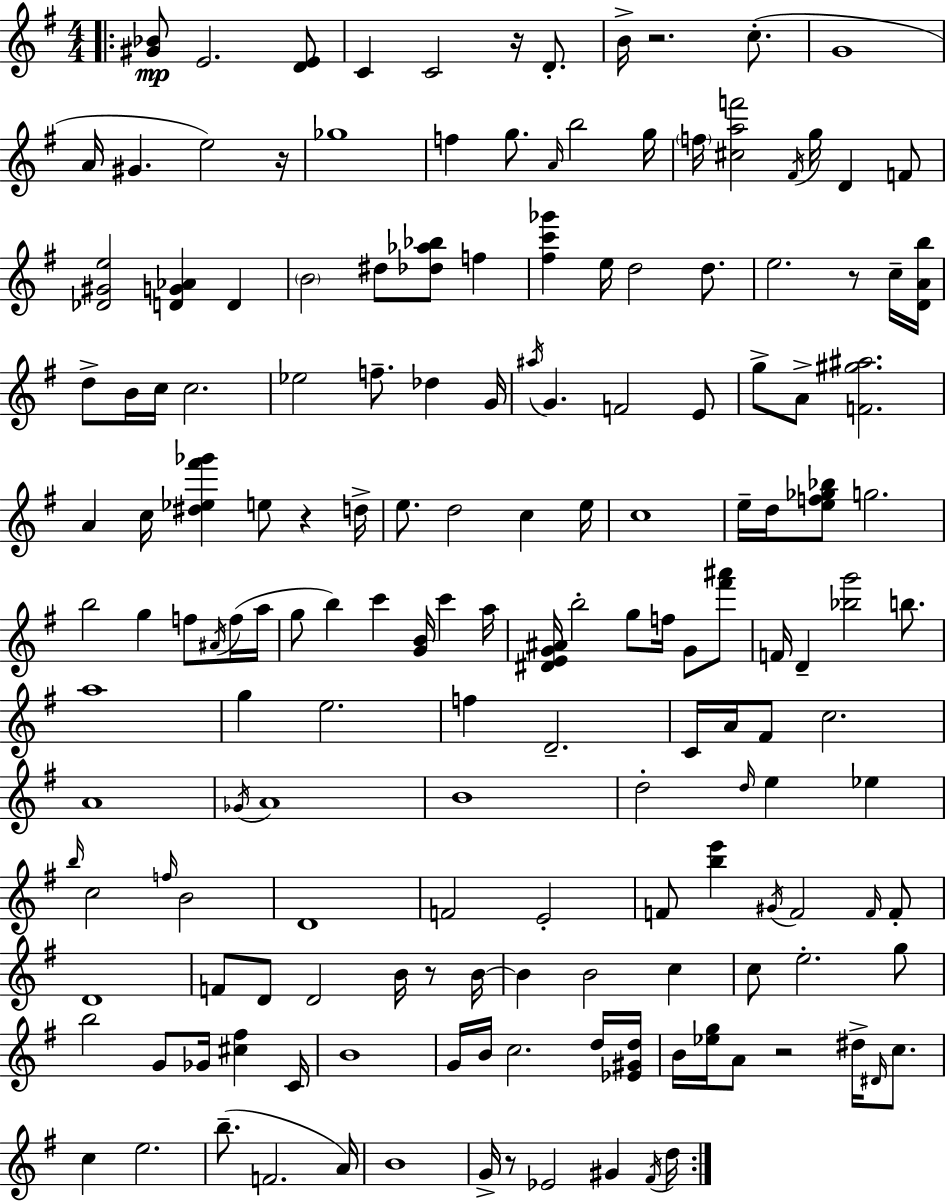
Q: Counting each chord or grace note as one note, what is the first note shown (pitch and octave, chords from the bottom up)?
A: [G#4,Bb4]